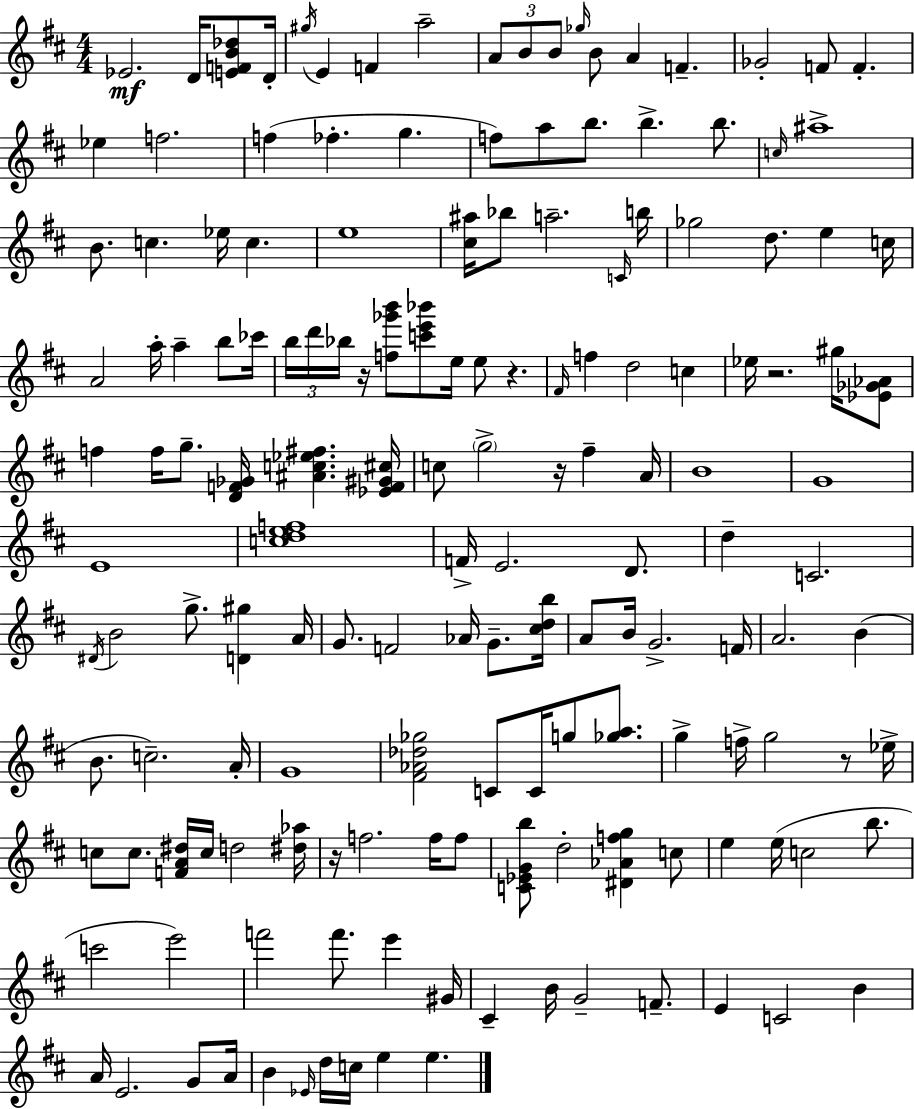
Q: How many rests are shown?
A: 6